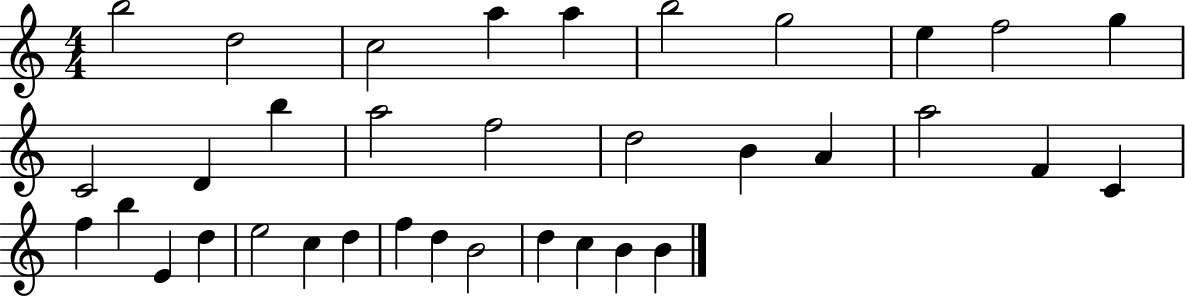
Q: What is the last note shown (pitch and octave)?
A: B4